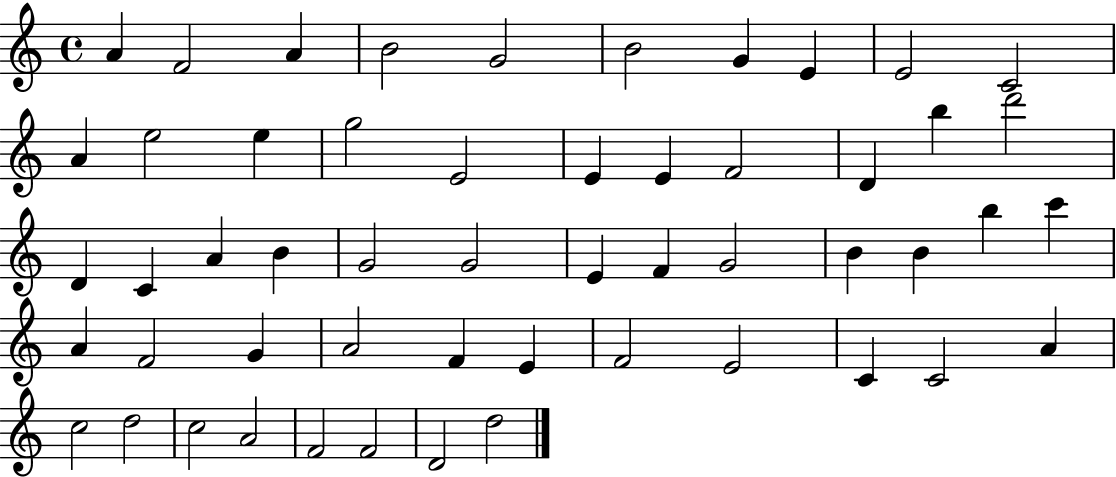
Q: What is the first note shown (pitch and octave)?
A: A4